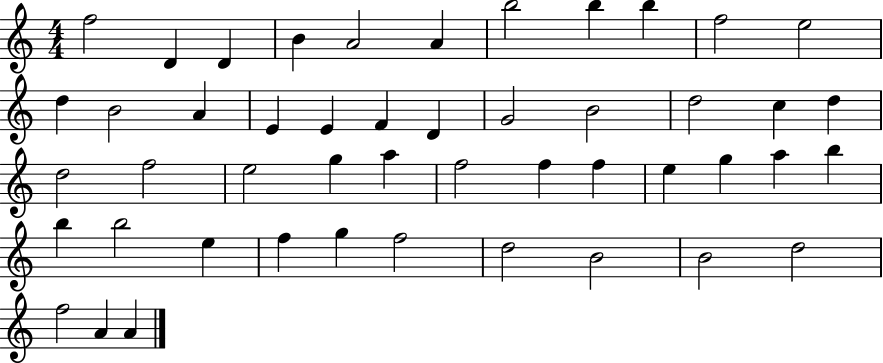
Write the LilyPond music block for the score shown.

{
  \clef treble
  \numericTimeSignature
  \time 4/4
  \key c \major
  f''2 d'4 d'4 | b'4 a'2 a'4 | b''2 b''4 b''4 | f''2 e''2 | \break d''4 b'2 a'4 | e'4 e'4 f'4 d'4 | g'2 b'2 | d''2 c''4 d''4 | \break d''2 f''2 | e''2 g''4 a''4 | f''2 f''4 f''4 | e''4 g''4 a''4 b''4 | \break b''4 b''2 e''4 | f''4 g''4 f''2 | d''2 b'2 | b'2 d''2 | \break f''2 a'4 a'4 | \bar "|."
}